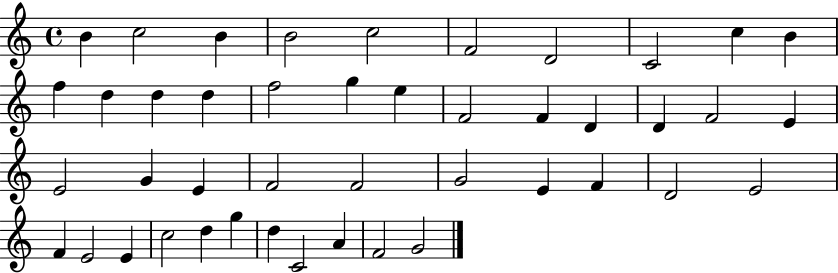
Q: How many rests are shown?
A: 0